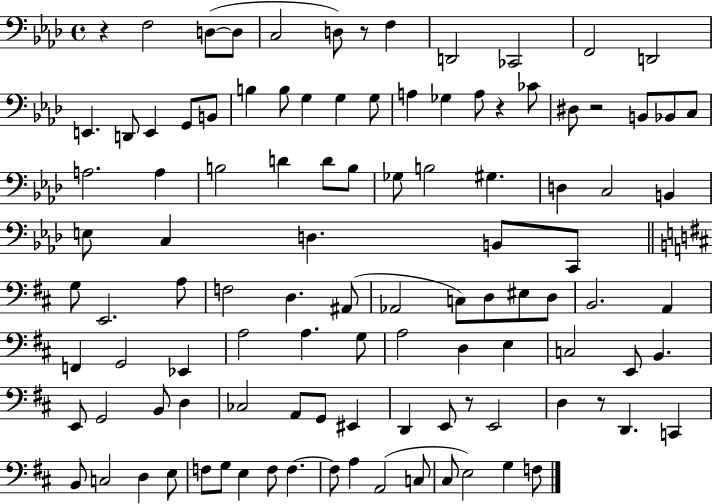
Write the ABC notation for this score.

X:1
T:
M:C
L:1/8
K:Ab clef=bass
z2 F,4 (=D,- =D, | C,4 =D,) z F,2 | =D,,4 _C,,4 | F,,4 =D,,4 |
=E,,3 =D,, =E,,2 G,, =B,, | =B,2 =B, G,2 G,2 G, | =A,2 _G,2 =A, z2 _C | ^D, z4 =B,, _B,, C, |
=A,6 =A,2 | =B,4 =D2 =D =B, | _G, =B,4 ^G,3 | =D,2 C,4 =B,,2 |
=E, C,2 =D,3 =B,, C,, ||
K:D clef=bass
G, E,,6 A, | =F,4 D,3 (^A,, | _A,,4 =C,) D, ^E, D, | B,,6 A,,2 |
=F,,2 G,,4 _E,,2 | A,4 A,3 G, | A,4 D,2 E,2 | =C,4 E,, B,,3 |
E,, G,,4 B,, D,2 | _C,4 A,, G,, ^E,,2 | D,,2 E,, z E,,4 | D,2 z D,,3 =C,,2 |
B,, =C,4 D,2 E, | =F, G, E,2 =F, =F,3- | =F, A,2 (A,,4 =C, | C, E,4) G,2 =F, |]